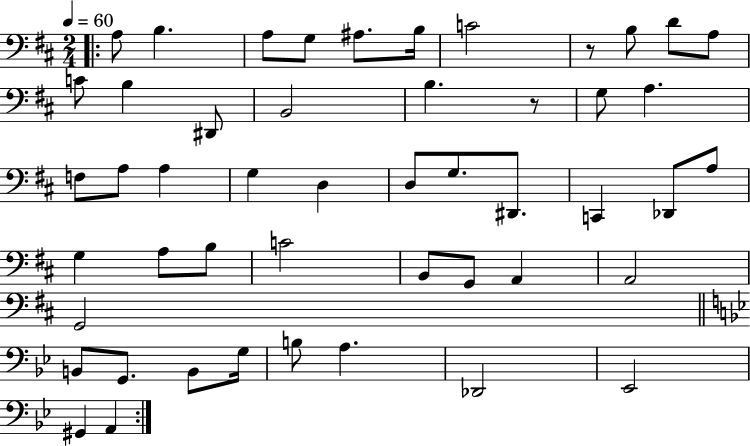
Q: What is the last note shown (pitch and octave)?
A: A2